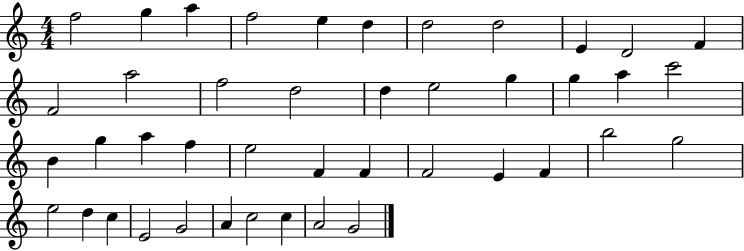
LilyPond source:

{
  \clef treble
  \numericTimeSignature
  \time 4/4
  \key c \major
  f''2 g''4 a''4 | f''2 e''4 d''4 | d''2 d''2 | e'4 d'2 f'4 | \break f'2 a''2 | f''2 d''2 | d''4 e''2 g''4 | g''4 a''4 c'''2 | \break b'4 g''4 a''4 f''4 | e''2 f'4 f'4 | f'2 e'4 f'4 | b''2 g''2 | \break e''2 d''4 c''4 | e'2 g'2 | a'4 c''2 c''4 | a'2 g'2 | \break \bar "|."
}